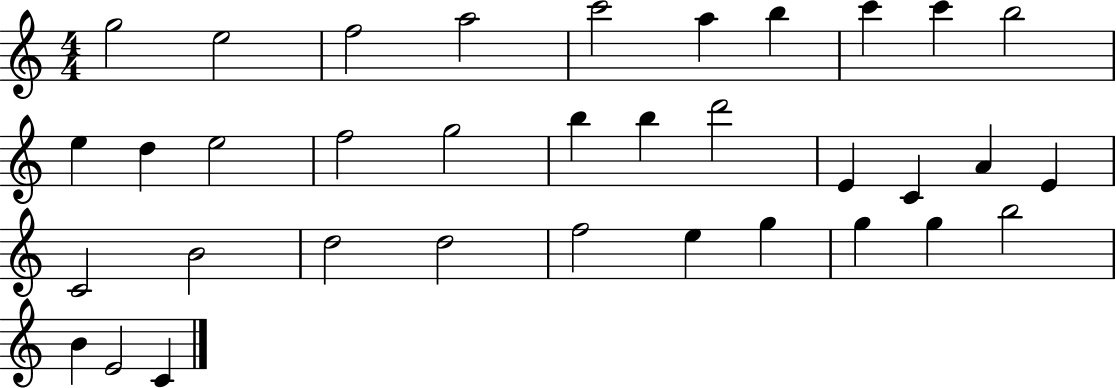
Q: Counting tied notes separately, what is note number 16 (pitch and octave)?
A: B5